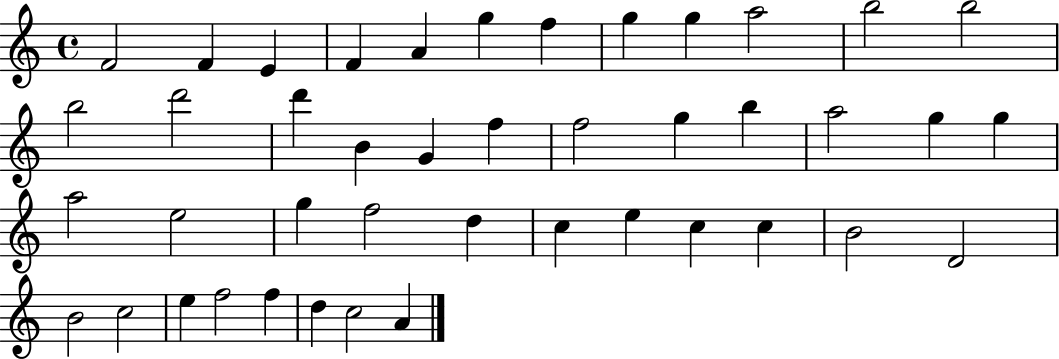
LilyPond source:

{
  \clef treble
  \time 4/4
  \defaultTimeSignature
  \key c \major
  f'2 f'4 e'4 | f'4 a'4 g''4 f''4 | g''4 g''4 a''2 | b''2 b''2 | \break b''2 d'''2 | d'''4 b'4 g'4 f''4 | f''2 g''4 b''4 | a''2 g''4 g''4 | \break a''2 e''2 | g''4 f''2 d''4 | c''4 e''4 c''4 c''4 | b'2 d'2 | \break b'2 c''2 | e''4 f''2 f''4 | d''4 c''2 a'4 | \bar "|."
}